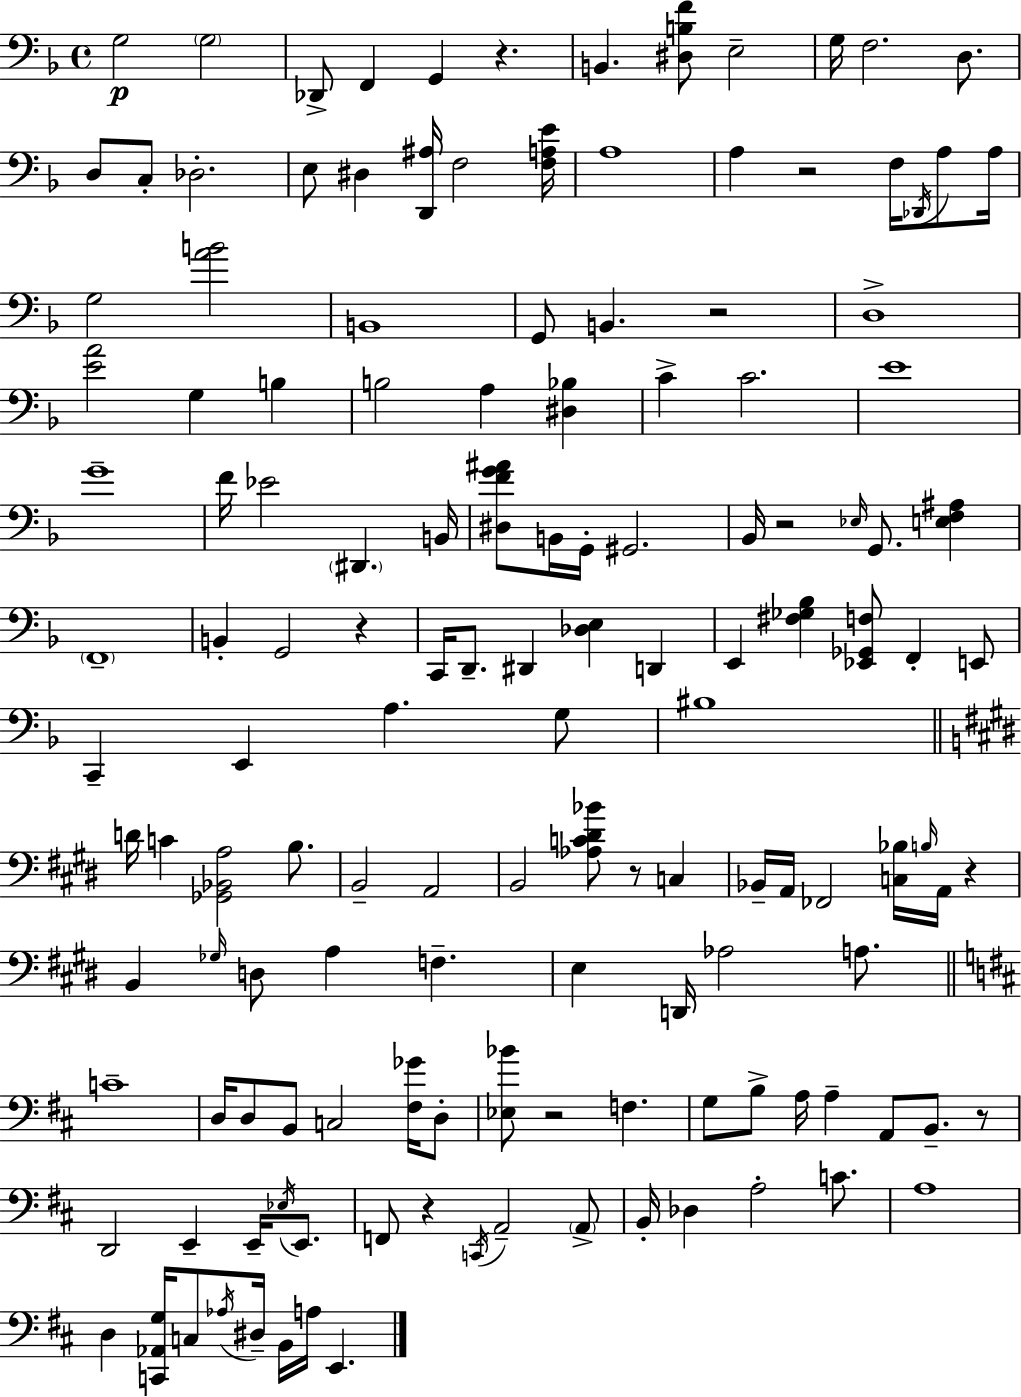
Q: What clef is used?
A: bass